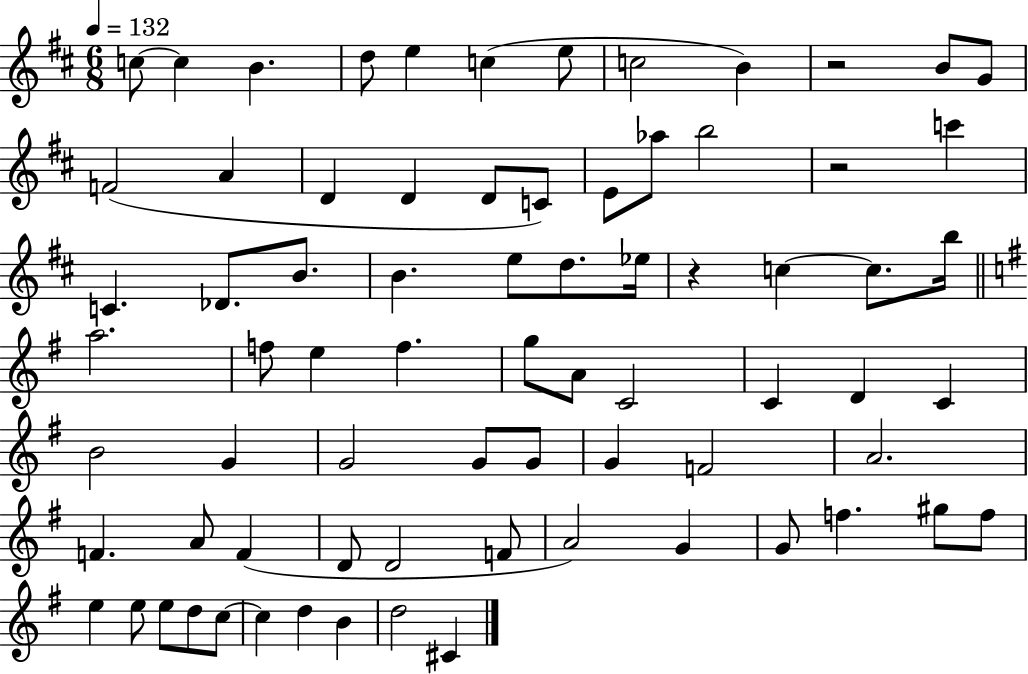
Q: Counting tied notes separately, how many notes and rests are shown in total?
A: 74